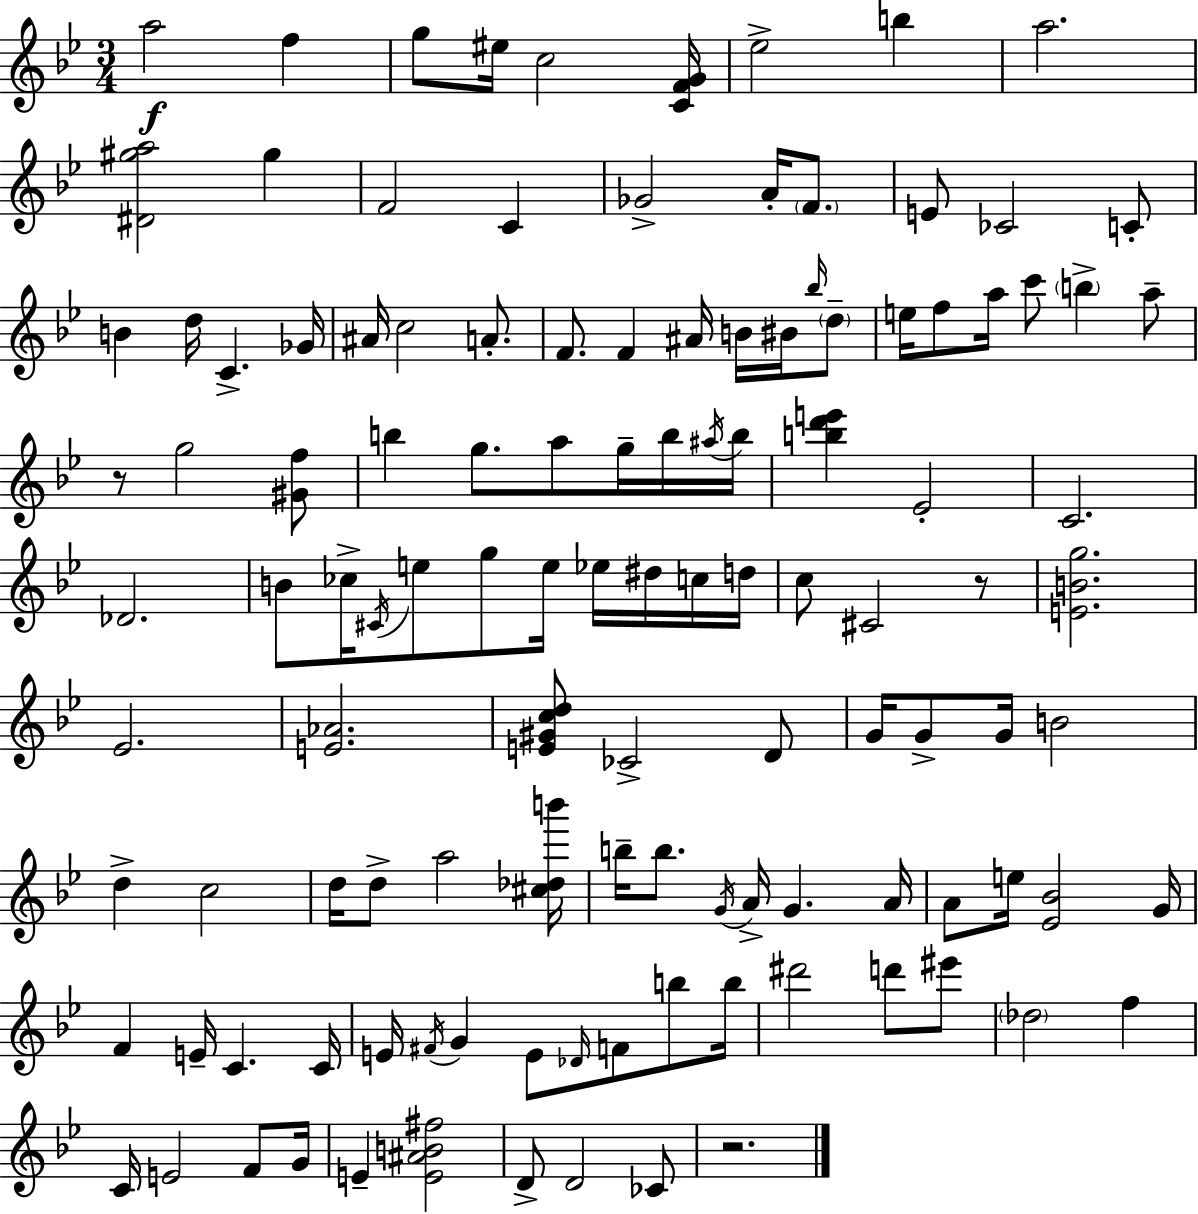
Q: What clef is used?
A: treble